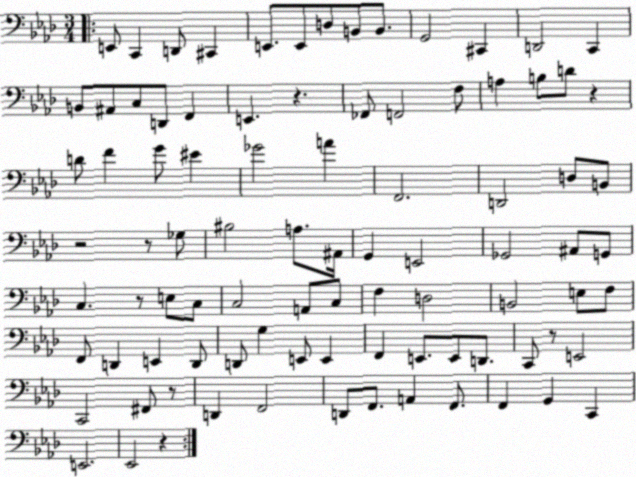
X:1
T:
M:3/4
L:1/8
K:Ab clef=bass
|: =E,, C,,2 =D,, ^C,,2 | =E,,3/2 =E,, =D, =B,, =B,,3/2 | G,,4 ^C,,2 | =D,,4 C,,2 |
=B,, ^A,, C, =D,, F,,2 | =E,,3 z3 | _F,, =F,,4 =F, | =A,2 =B, =D z2 |
=D F2 G ^E2 | _G4 =A2 | F,,6 | =D,,4 =D, =B,, |
z4 z _G, | ^B,4 =A,3/2 ^A,,/2 | G,,2 =E,,4 | _G,,4 ^A,, =G,, |
C,3 z =E, C, | C,4 =A,, C, | F,2 =D,4 | =B,,4 =E, F, |
F,, =D,,2 =E,,2 =D,, | =D,, G,2 =E,, =E,,2 | F,,2 =E,,3/2 =E,, =D,,3/2 | C,, z =E,,4 |
C,,4 ^F,, z | =D,,2 F,,4 | =D,, F,,3/2 =A,,2 F,,3/2 | F,,2 G,,2 C,,2 |
=E,,6 | E,,4 z2 :|